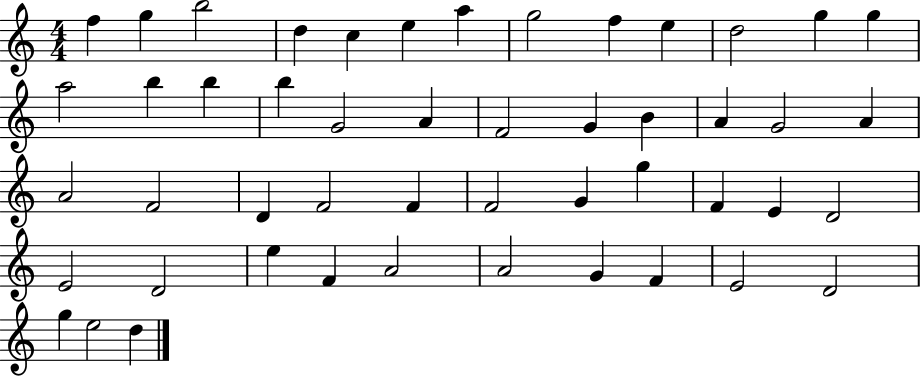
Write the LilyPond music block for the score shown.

{
  \clef treble
  \numericTimeSignature
  \time 4/4
  \key c \major
  f''4 g''4 b''2 | d''4 c''4 e''4 a''4 | g''2 f''4 e''4 | d''2 g''4 g''4 | \break a''2 b''4 b''4 | b''4 g'2 a'4 | f'2 g'4 b'4 | a'4 g'2 a'4 | \break a'2 f'2 | d'4 f'2 f'4 | f'2 g'4 g''4 | f'4 e'4 d'2 | \break e'2 d'2 | e''4 f'4 a'2 | a'2 g'4 f'4 | e'2 d'2 | \break g''4 e''2 d''4 | \bar "|."
}